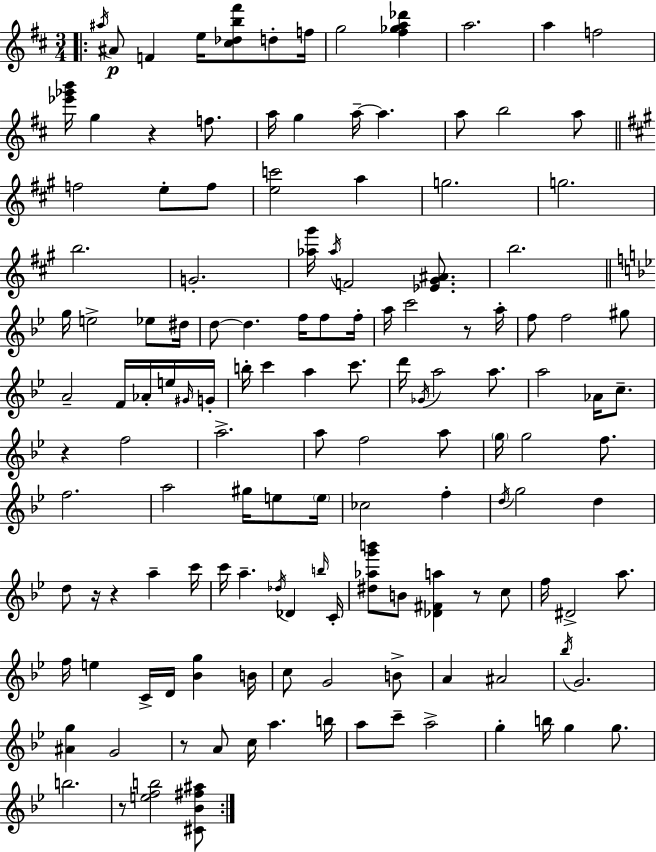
X:1
T:
M:3/4
L:1/8
K:D
|: {/^a/2} !p!^A =F2 e/2 [c_db^f'] .=d =f/2 | g4 [f_ga_d']2 | a6 | a2 =f4 |
[_e'_g'b']/2 =g2 z2 =f3/2 | a/2 g2 !tenuto!a/2- a3 | a b4 a ||
K:A
=f4 .e =f | [e=c']4 a2 | =g6 | =g6 |
b6 | .=G6 | [_ag']/2 {/_a/2} =F4 [_EG^A]3/2 | b6 ||
K:Bb
g/2 !accent!=e4 _e ^d/2 | d- d3 f/2 f .f/2 | a/2 c'4 z .a/2 | f f4 ^g |
!tenuto!A4 F/2 ._A/2 =e/2 {^G/2} .=G/2 | .=b/2 c'2 a2 c'3/2 | d'/2 {/_G/2} a4 a3/2 | a4 _A/2 !tenuto!c3/2 |
z2 f4 | !accent!a6 | a f4 a | g/2 g4 f3/2 |
f6 | a4 ^g/2 =e =e/2 | _c4 .f2 | {/d/2} g4 d2 |
d z/2 z2 !tenuto!a2 c'/2 | c'/2 !tenuto!a3 {/_d/2} _D2 {=b/2} .C/2 | [^d_ag'=b'] =B [_D^F=a]2 z c | f/2 !accent!^D4 a3/2 |
f/2 =e2 !accent!C/2 D/2 [Bg]2 =B/2 | c G4 !accent!=B | A2 ^A4 | {/b/2} G6 |
[^Ag]2 G4 | z A c/2 a3 =b/2 | a !tenuto!c' !accent!a4 | .g2 =b/2 g2 g3/2 |
=b6 | z [=ef=b]4 [^C_B^f^a] :|